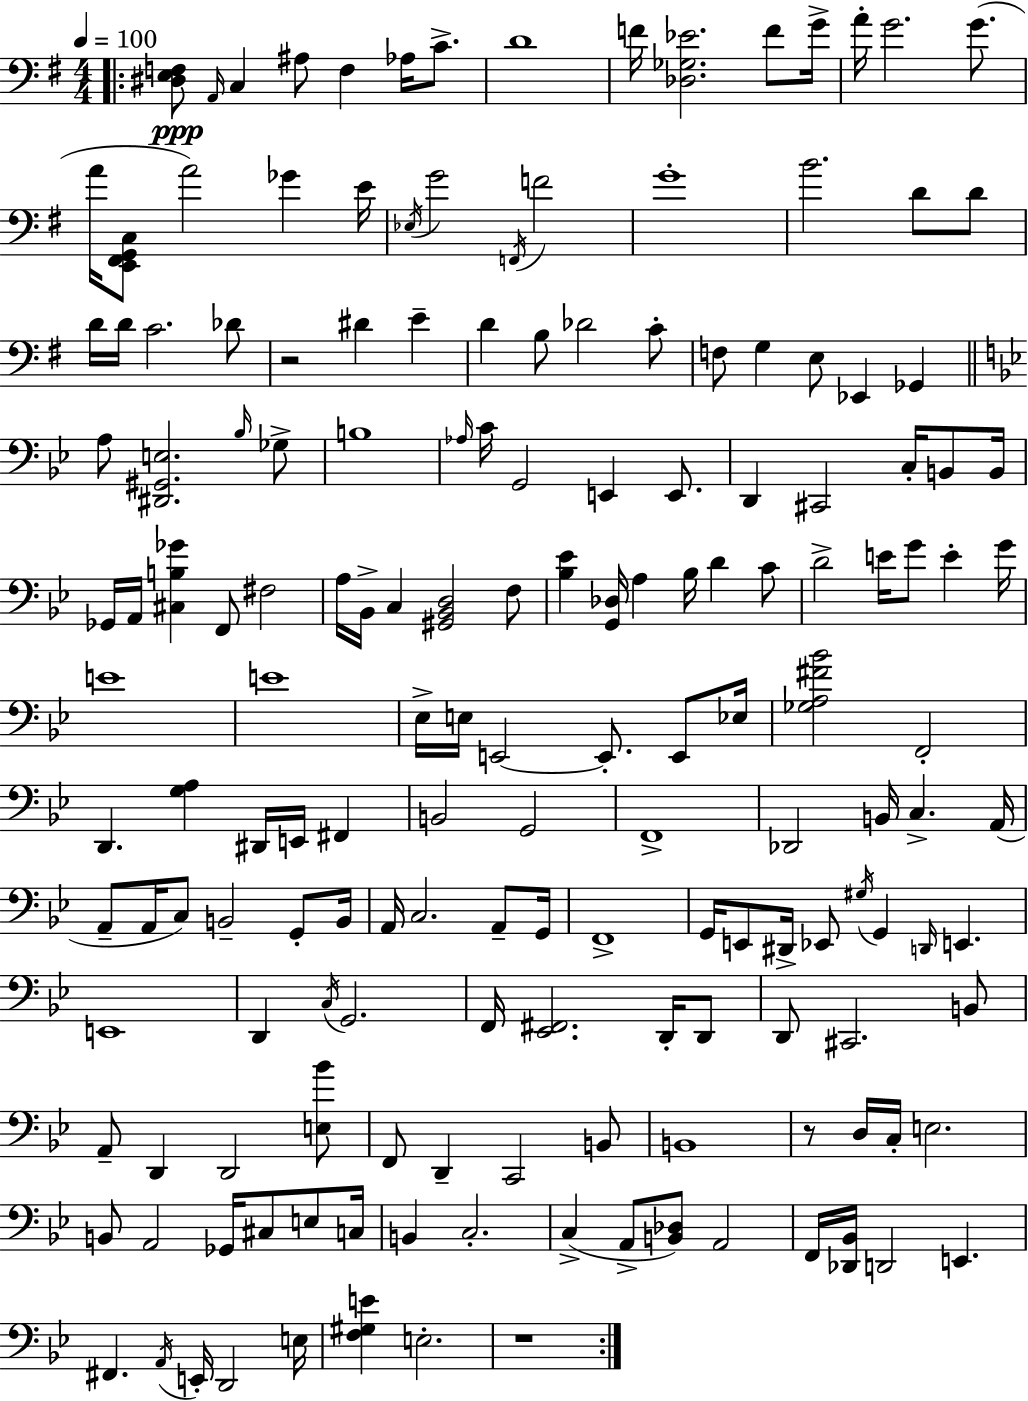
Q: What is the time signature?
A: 4/4